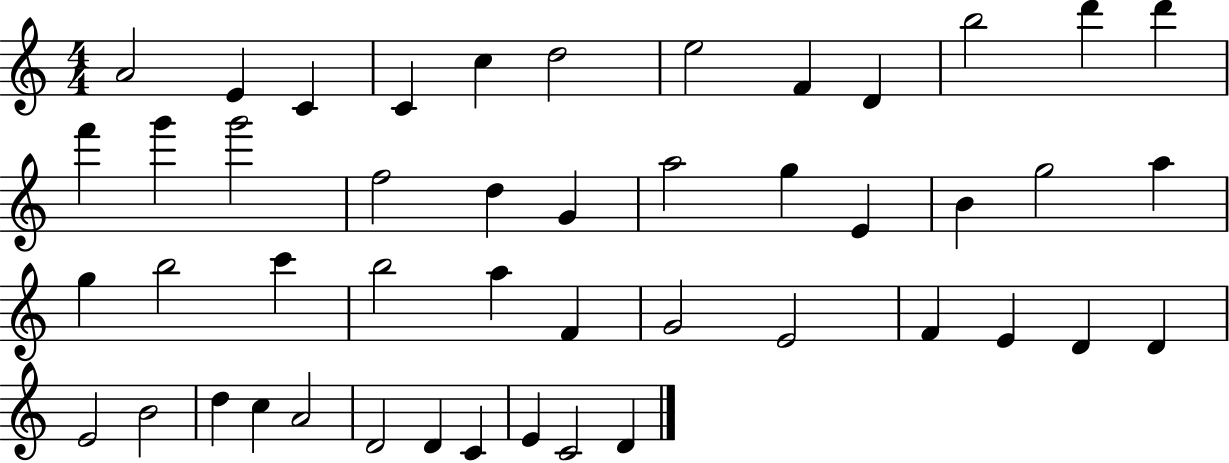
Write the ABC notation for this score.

X:1
T:
M:4/4
L:1/8
K:C
A4 E2 C2 | C2 c2 d4 | e4 F2 D2 | b4 d'2 d'2 |
f'2 g'2 g'4 | f4 d2 G2 | a4 g2 E2 | B2 g4 a2 |
g2 b4 c'2 | b4 a2 F2 | G4 E4 | F2 E2 D2 D2 |
E4 B4 | d2 c2 A4 | D4 D2 C2 | E2 C4 D2 |]